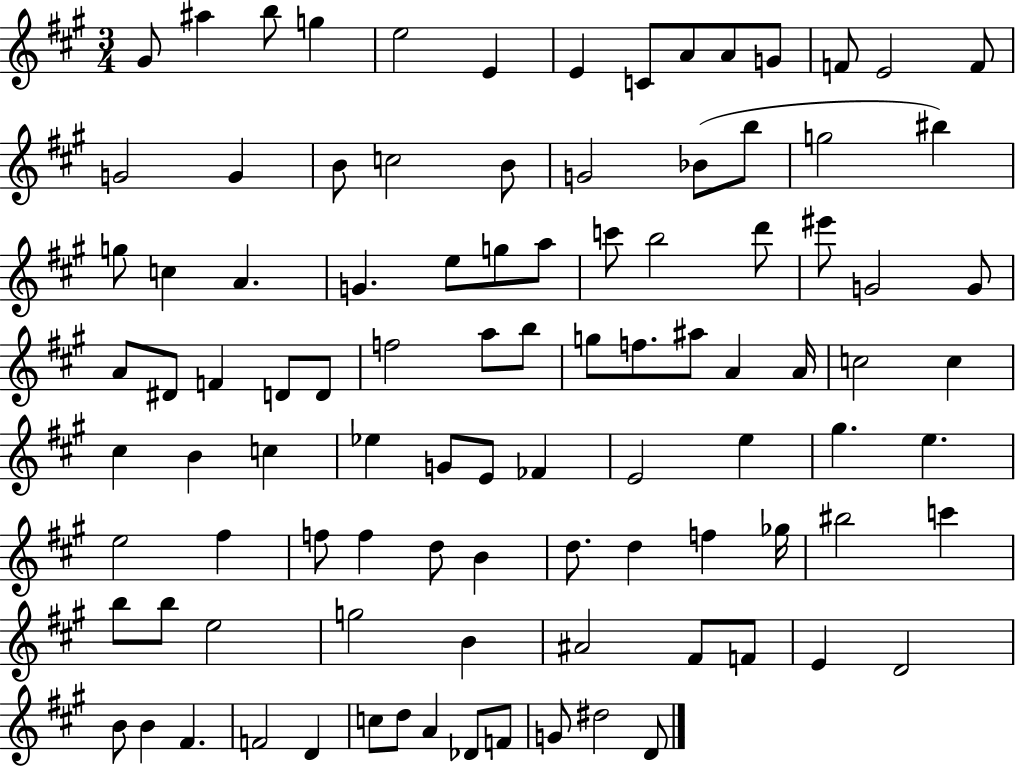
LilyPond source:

{
  \clef treble
  \numericTimeSignature
  \time 3/4
  \key a \major
  gis'8 ais''4 b''8 g''4 | e''2 e'4 | e'4 c'8 a'8 a'8 g'8 | f'8 e'2 f'8 | \break g'2 g'4 | b'8 c''2 b'8 | g'2 bes'8( b''8 | g''2 bis''4) | \break g''8 c''4 a'4. | g'4. e''8 g''8 a''8 | c'''8 b''2 d'''8 | eis'''8 g'2 g'8 | \break a'8 dis'8 f'4 d'8 d'8 | f''2 a''8 b''8 | g''8 f''8. ais''8 a'4 a'16 | c''2 c''4 | \break cis''4 b'4 c''4 | ees''4 g'8 e'8 fes'4 | e'2 e''4 | gis''4. e''4. | \break e''2 fis''4 | f''8 f''4 d''8 b'4 | d''8. d''4 f''4 ges''16 | bis''2 c'''4 | \break b''8 b''8 e''2 | g''2 b'4 | ais'2 fis'8 f'8 | e'4 d'2 | \break b'8 b'4 fis'4. | f'2 d'4 | c''8 d''8 a'4 des'8 f'8 | g'8 dis''2 d'8 | \break \bar "|."
}